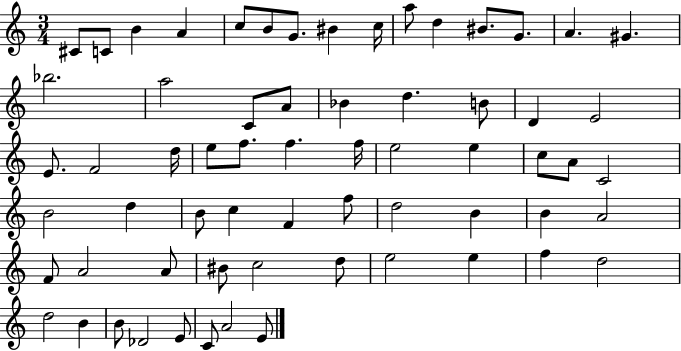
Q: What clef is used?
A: treble